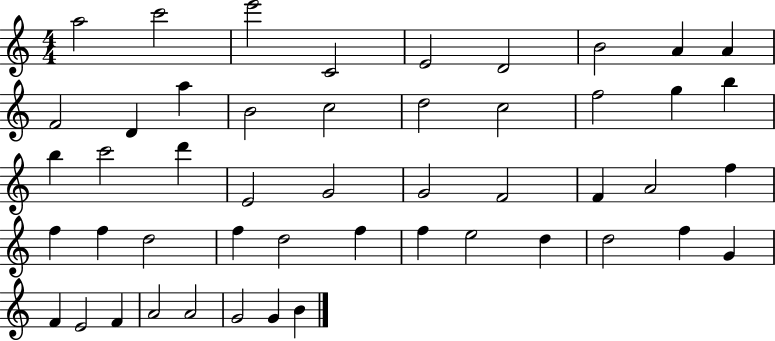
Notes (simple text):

A5/h C6/h E6/h C4/h E4/h D4/h B4/h A4/q A4/q F4/h D4/q A5/q B4/h C5/h D5/h C5/h F5/h G5/q B5/q B5/q C6/h D6/q E4/h G4/h G4/h F4/h F4/q A4/h F5/q F5/q F5/q D5/h F5/q D5/h F5/q F5/q E5/h D5/q D5/h F5/q G4/q F4/q E4/h F4/q A4/h A4/h G4/h G4/q B4/q